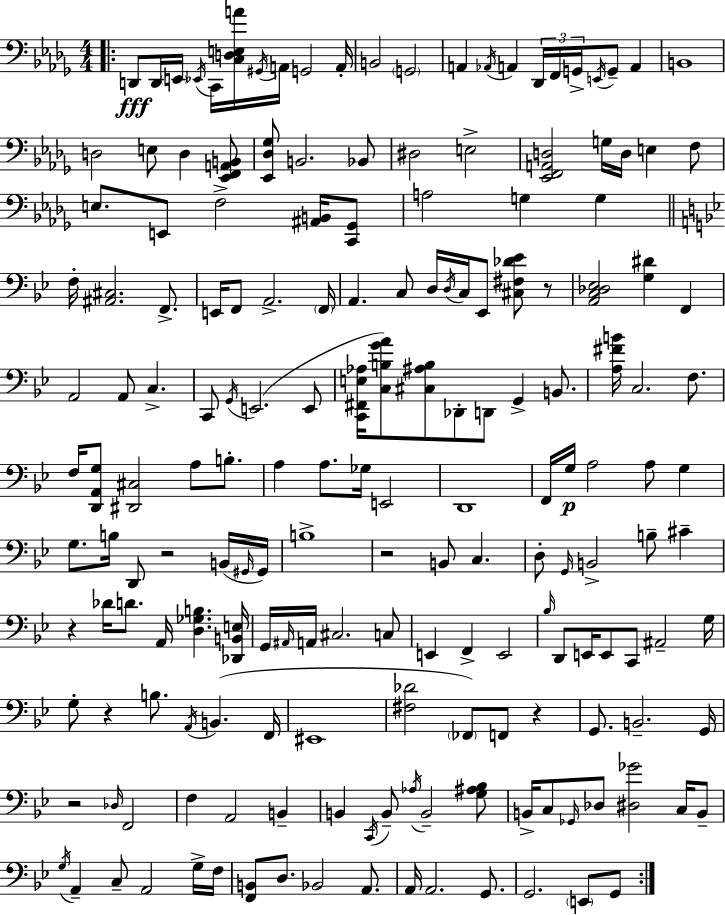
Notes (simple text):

D2/e D2/s E2/s {Eb2/s} C2/s [C3,D3,E3,A4]/s {G#2/s} A2/s G2/h A2/s B2/h G2/h A2/q {Ab2/s} A2/q 3(Db2/s F2/s G2/s) {E2/s} G2/e A2/q B2/w D3/h E3/e D3/q [Eb2,F2,A2,B2]/e [Eb2,Db3,Gb3]/e B2/h. Bb2/e D#3/h E3/h [Eb2,F2,A2,D3]/h G3/s D3/s E3/q F3/e E3/e. E2/e F3/h [A#2,B2]/s [C2,Gb2]/e A3/h G3/q G3/q F3/s [A#2,C#3]/h. F2/e. E2/s F2/e A2/h. F2/s A2/q. C3/e D3/s {D3/s} C3/s Eb2/e [C#3,F#3,Db4,Eb4]/e R/e [A2,C3,Db3,Eb3]/h [G3,D#4]/q F2/q A2/h A2/e C3/q. C2/e {G2/s} E2/h. E2/e [C2,F#2,E3,Ab3]/s [C3,B3,G4,A4]/e [C#3,A#3,B3]/e Db2/e D2/e G2/q B2/e. [A3,F#4,B4]/s C3/h. F3/e. F3/s [D2,A2,G3]/e [D#2,C#3]/h A3/e B3/e. A3/q A3/e. Gb3/s E2/h D2/w F2/s G3/s A3/h A3/e G3/q G3/e. B3/s D2/e R/h B2/s {G#2/s} G#2/s B3/w R/h B2/e C3/q. D3/e {G2/s} B2/h B3/e C#4/q R/q Db4/s D4/e. A2/s [D3,Gb3,B3]/q. [Db2,B2,E3]/s G2/s {A#2/s} A2/s C#3/h. C3/e E2/q F2/q E2/h {Bb3/s} D2/e E2/s E2/e C2/e A#2/h G3/s G3/e R/q B3/e. {A2/s} B2/q. F2/s E#2/w [F#3,Db4]/h Fb2/e F2/e R/q G2/e. B2/h. G2/s R/h {Db3/s} F2/h F3/q A2/h B2/q B2/q {C2/s} B2/e {Ab3/s} B2/h [G3,A#3,Bb3]/e B2/s C3/e {Gb2/s} Db3/e [D#3,Gb4]/h C3/s B2/e {G3/s} A2/q C3/e A2/h G3/s F3/s [F2,B2]/e D3/e. Bb2/h A2/e. A2/s A2/h. G2/e. G2/h. E2/e G2/e